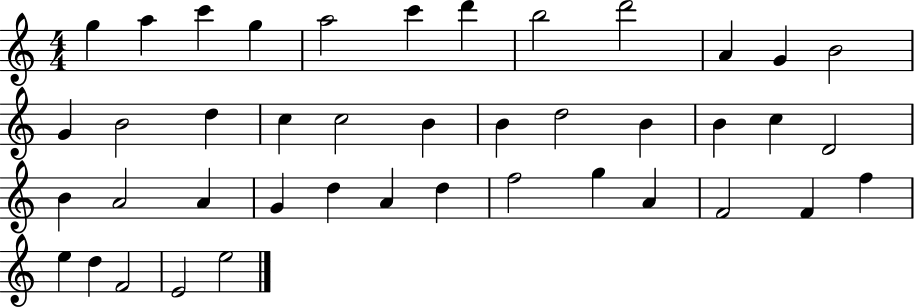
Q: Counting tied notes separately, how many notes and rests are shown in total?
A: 42